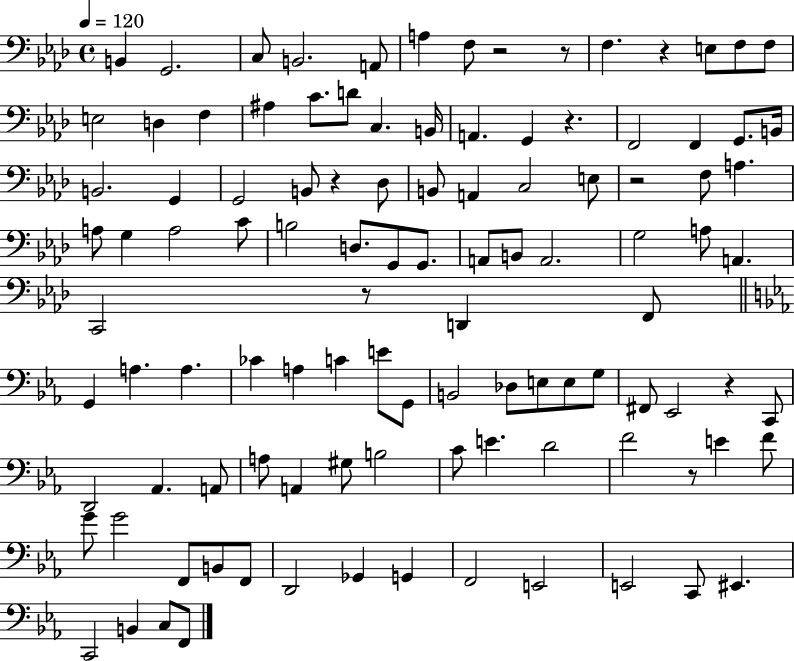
{
  \clef bass
  \time 4/4
  \defaultTimeSignature
  \key aes \major
  \tempo 4 = 120
  b,4 g,2. | c8 b,2. a,8 | a4 f8 r2 r8 | f4. r4 e8 f8 f8 | \break e2 d4 f4 | ais4 c'8. d'8 c4. b,16 | a,4. g,4 r4. | f,2 f,4 g,8. b,16 | \break b,2. g,4 | g,2 b,8 r4 des8 | b,8 a,4 c2 e8 | r2 f8 a4. | \break a8 g4 a2 c'8 | b2 d8. g,8 g,8. | a,8 b,8 a,2. | g2 a8 a,4. | \break c,2 r8 d,4 f,8 | \bar "||" \break \key c \minor g,4 a4. a4. | ces'4 a4 c'4 e'8 g,8 | b,2 des8 e8 e8 g8 | fis,8 ees,2 r4 c,8 | \break d,2 aes,4. a,8 | a8 a,4 gis8 b2 | c'8 e'4. d'2 | f'2 r8 e'4 f'8 | \break g'8 g'2 f,8 b,8 f,8 | d,2 ges,4 g,4 | f,2 e,2 | e,2 c,8 eis,4. | \break c,2 b,4 c8 f,8 | \bar "|."
}